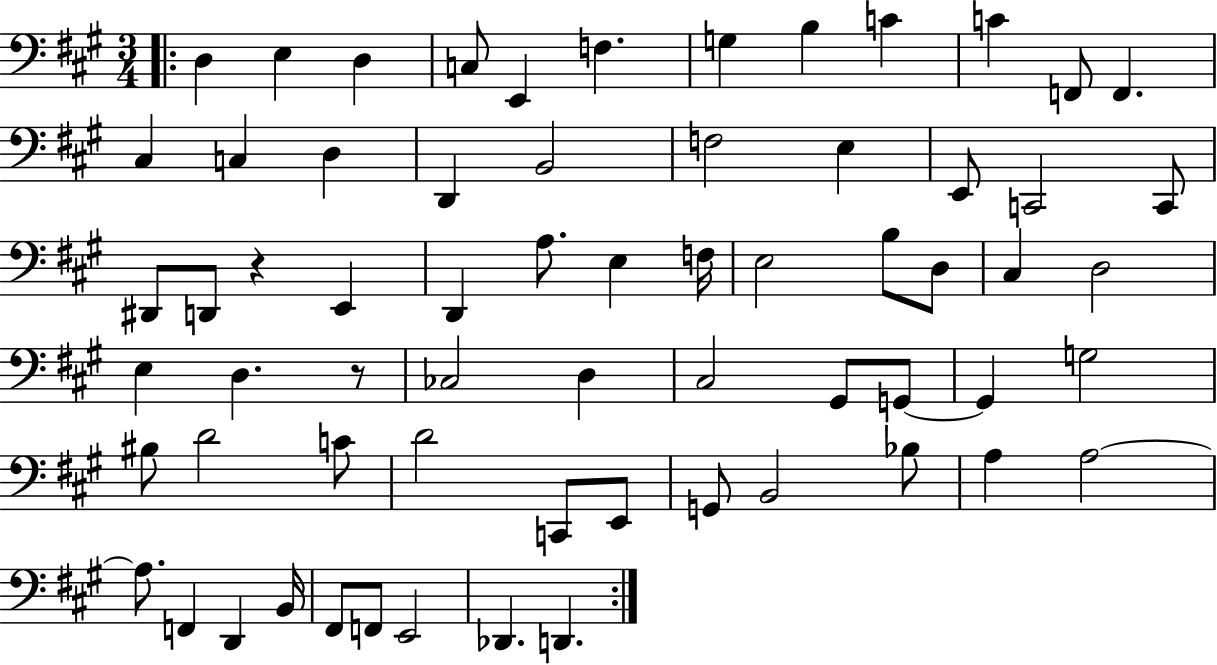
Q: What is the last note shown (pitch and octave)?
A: D2